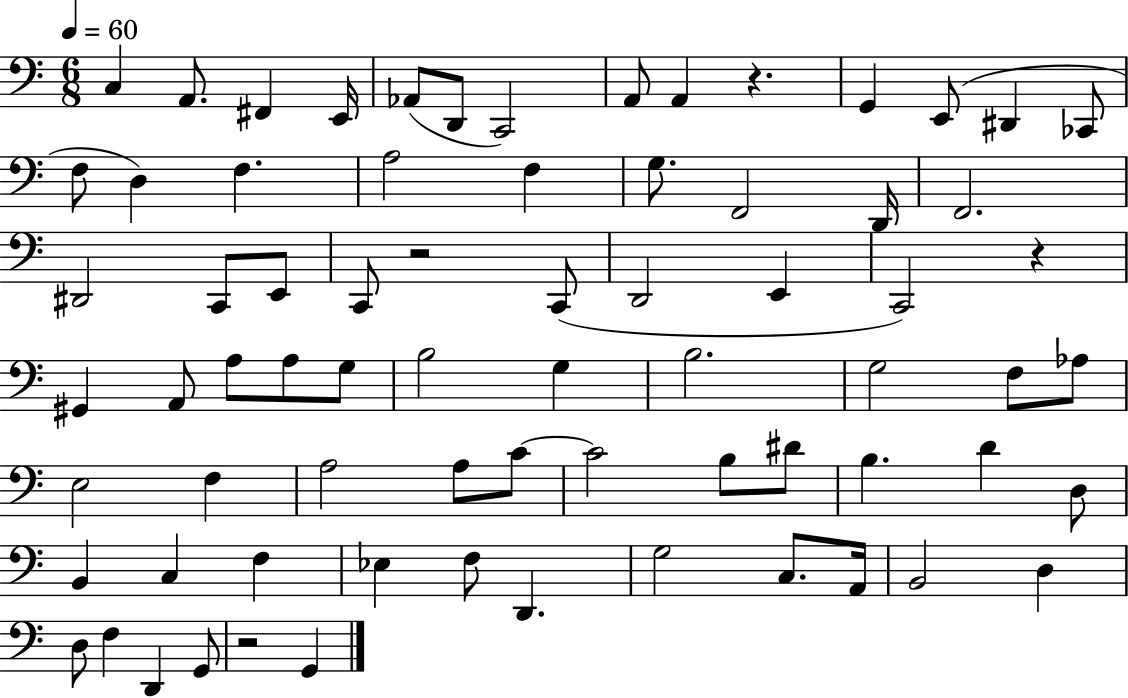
X:1
T:
M:6/8
L:1/8
Q:1/4=60
K:C clef=bass
C,2 A,,3/2 ^F,,2 E,,/2 | (_A,, D,, C,,4) | A,, A,,2 z3 | G,,2 (E,, ^D,,2 _C,, |
F, D,2) F,3 | A,4 F,2 | G,3/2 F,,4 D,,/2 | F,,6 |
^D,,4 C,, E,, | C,, z4 (C,, | D,,4 E,,2 | C,,4) z2 |
^G,,2 A,, A, A, =G, | B,4 G,2 | B,6 | G,4 F, _A, |
E,4 F,2 | A,4 A, C- | C4 B, ^D | B,3 D2 D, |
B,,2 C,2 F,2 | _E,2 F, D,,3 | G,4 C,3/2 A,,/2 | B,,4 D,2 |
D, F,2 D,,2 G,, | z4 G,,2 |]